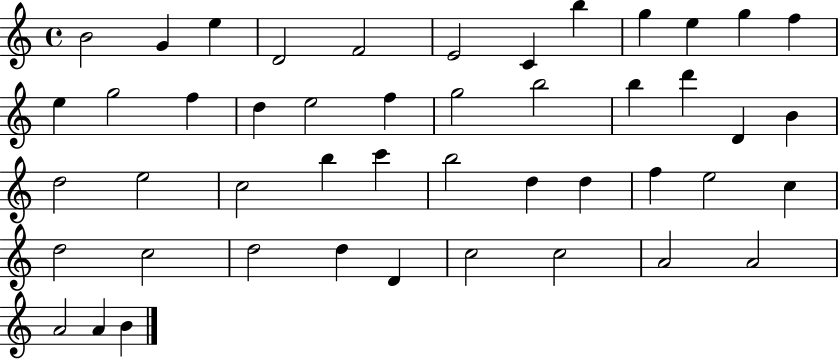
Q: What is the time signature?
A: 4/4